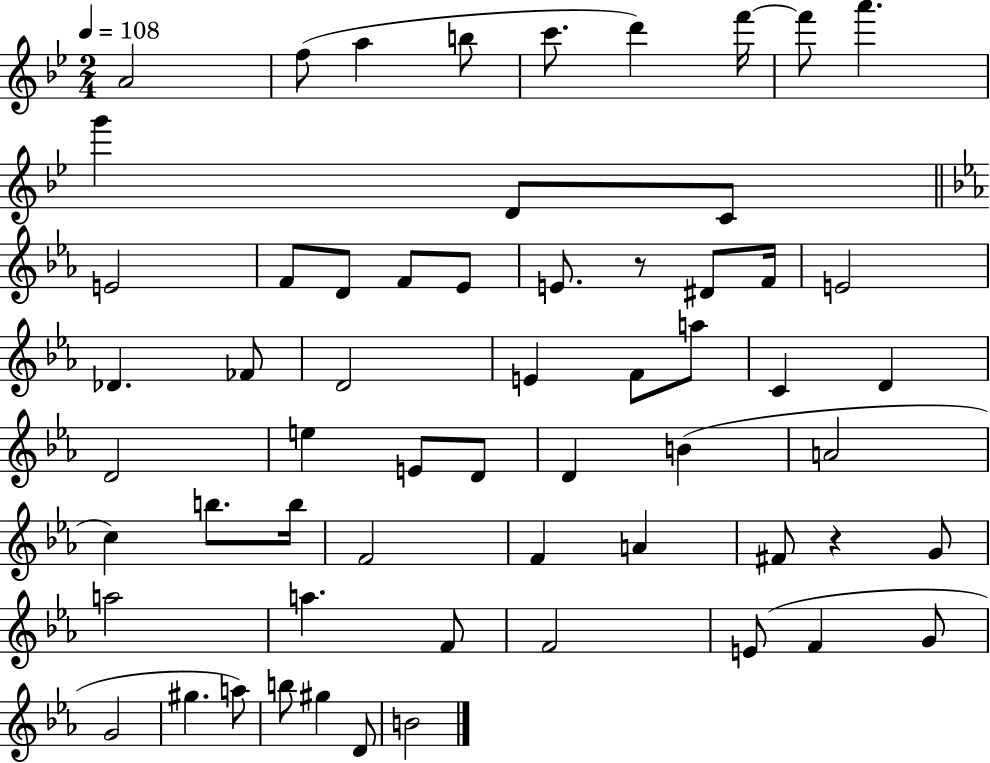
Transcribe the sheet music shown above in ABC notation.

X:1
T:
M:2/4
L:1/8
Q:1/4=108
K:Bb
A4 | (f a2 =b | c'3/2 d'2) f'/2- | f' a'3 |
g'2 D C ||
K:Cm
=E4 | F D F E | =E3/2 z ^D F/2 | =E4 |
_D3 _F | D4 | =E2 F =a | C2 D2 |
D4 | =e2 =E D | D2 (=B2 | =A4 |
c2) =b3/2 =b/2 | F4 | F2 =A2 | ^F z2 G |
=a4 | =a3 F | F4 | (=E F2 G |
G4 | ^g3 =a) | =b ^g2 D | =B4 |]